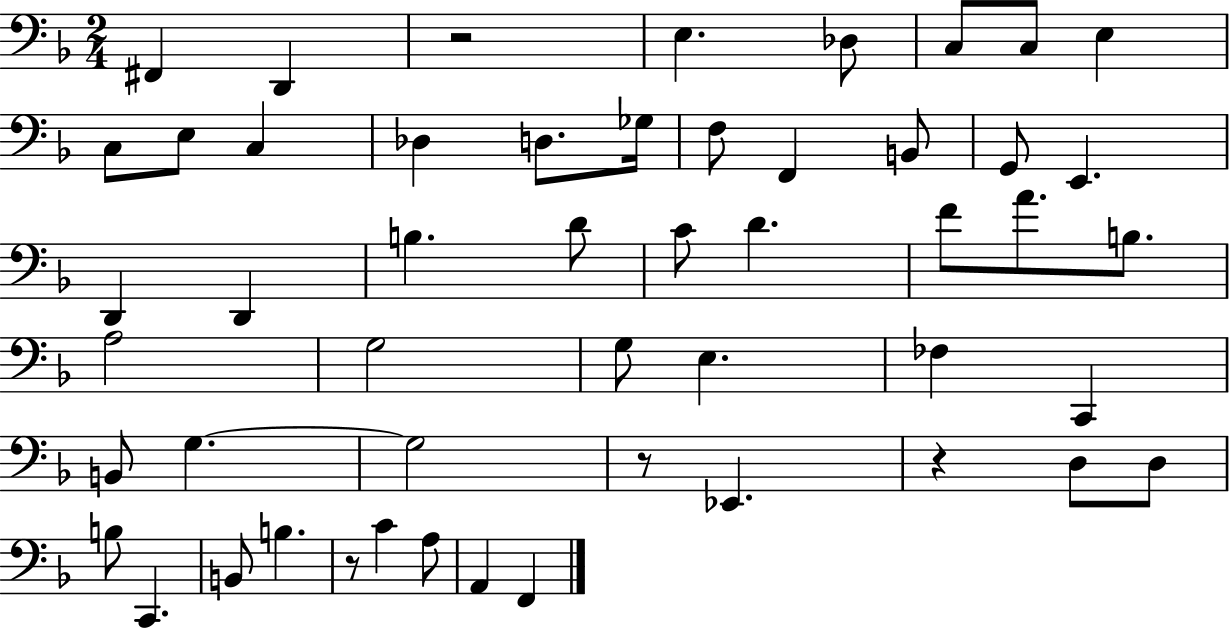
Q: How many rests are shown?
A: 4